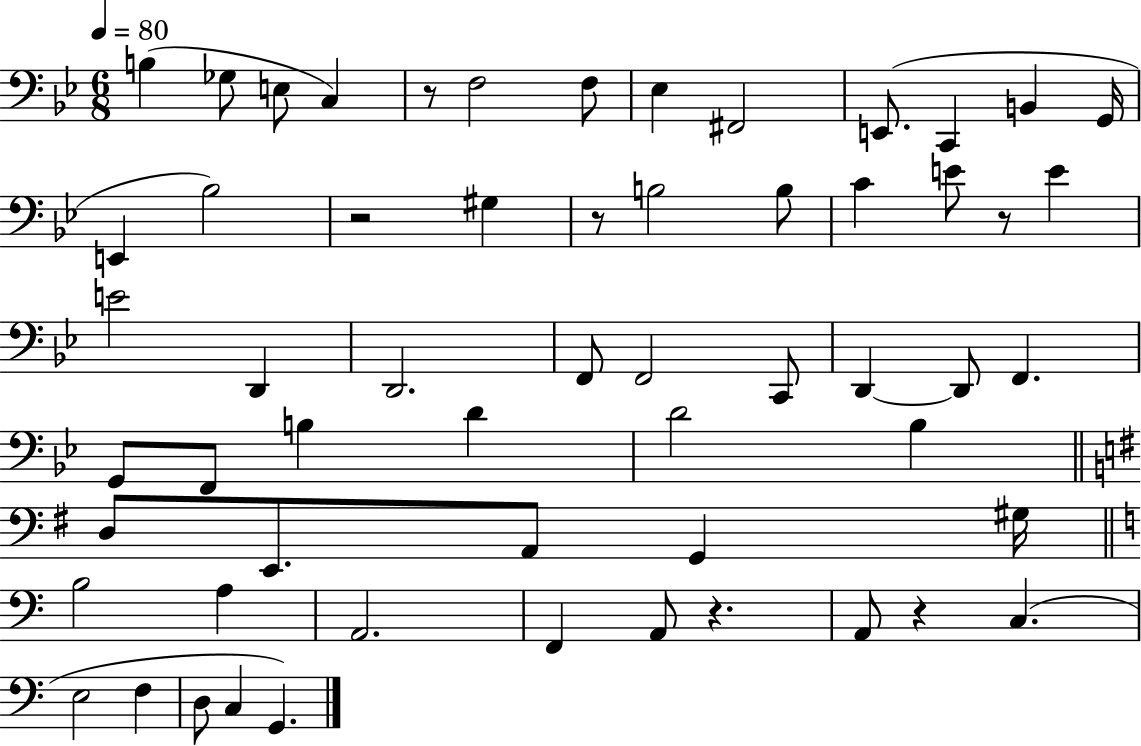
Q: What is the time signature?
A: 6/8